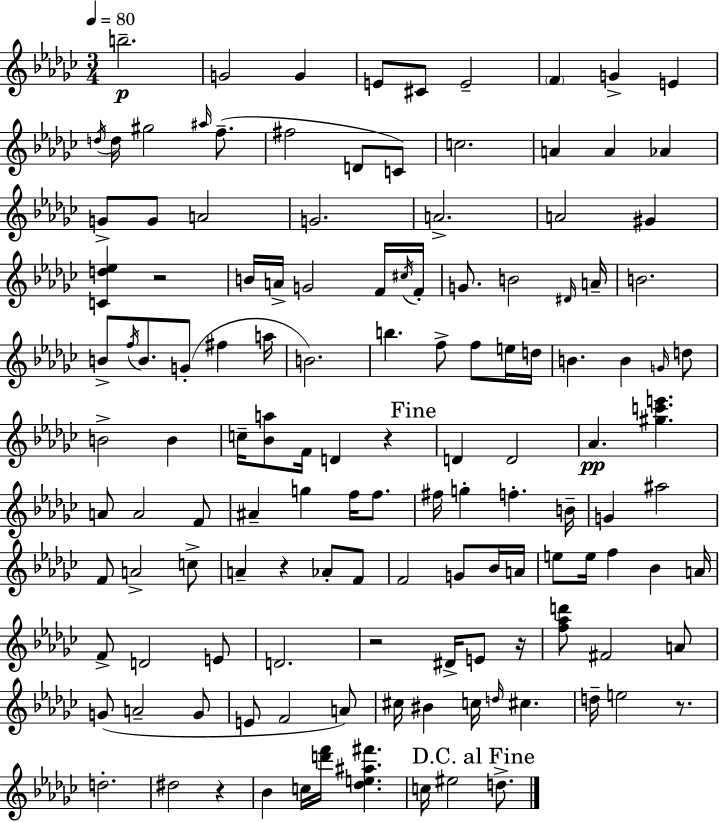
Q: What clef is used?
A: treble